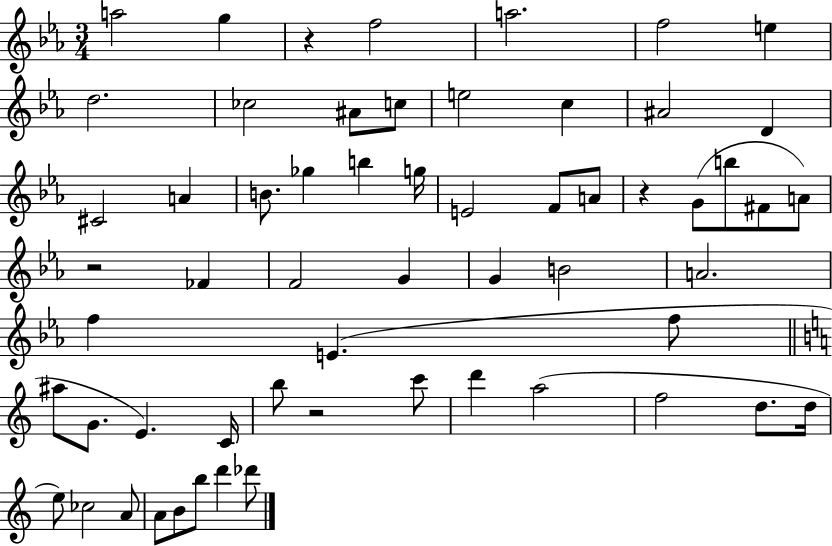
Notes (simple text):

A5/h G5/q R/q F5/h A5/h. F5/h E5/q D5/h. Cb5/h A#4/e C5/e E5/h C5/q A#4/h D4/q C#4/h A4/q B4/e. Gb5/q B5/q G5/s E4/h F4/e A4/e R/q G4/e B5/e F#4/e A4/e R/h Fb4/q F4/h G4/q G4/q B4/h A4/h. F5/q E4/q. F5/e A#5/e G4/e. E4/q. C4/s B5/e R/h C6/e D6/q A5/h F5/h D5/e. D5/s E5/e Cb5/h A4/e A4/e B4/e B5/e D6/q Db6/e